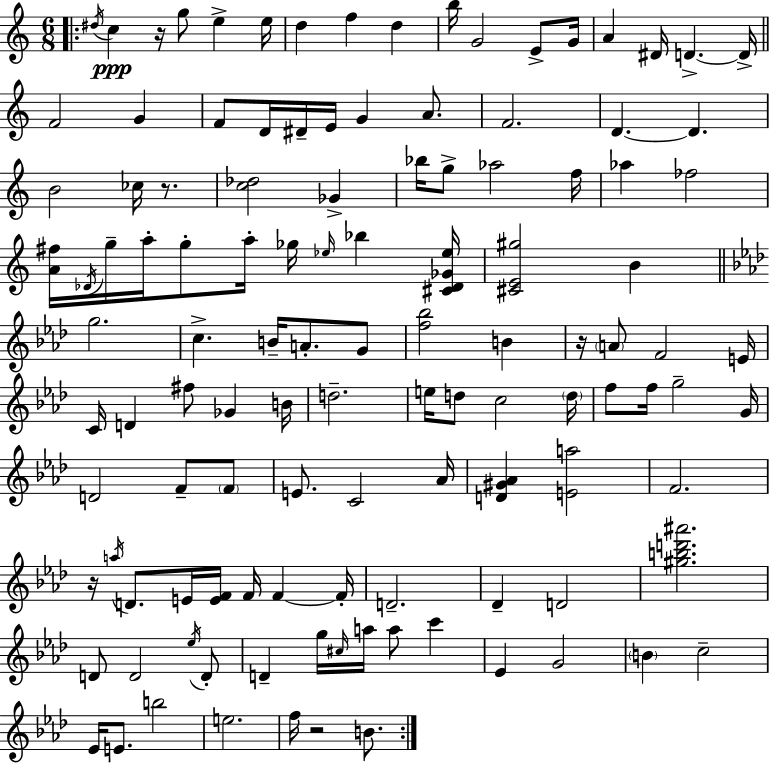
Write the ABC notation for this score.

X:1
T:
M:6/8
L:1/8
K:Am
|: {/^d/2} !ppp!c2 z/2 g !accent!e2 e/2 | d2 f2 d2 | b/2 G4 !accent!E G/2 | A2 ^D/2 !accent!=D3- !accent!=D/2 ||
K:C
F4 G2 | F D/2 !tenuto!^D/2 E/2 G2 A3/2 | F6 | D3- D3 |
B4 _c/2 z3/2 | [c_d]4 !accent!_G2 | _b/2 !accent!g _a4 f/2 | _a2 _f4 |
[A^f]/2 {/_D/2} !tenuto!g/2 .a/2 .g .a/2 _g/2 {_e/2} _b2 [^C_D_G_e]/2 | [^CE^g]4 B2 ||
K:Fm
g6 | !accent!c3 !tenuto!=B/2 .=A3/2 G | [fb]4 =B2 | z/2 =A F4 =E/2 |
C/2 =D2 ^f _G2 =B/2 | !tenuto!=d6 | =e/2 =d c4 =d/2 | f f/2 !tenuto!g4 G/2 |
=D4 !tenuto!F F | =E3/2 C4 A/2 | [=D^GA]2 [=E=a]4 | F6 |
z/2 {/=a/2} =D3/2 =E/2 [=EF]/2 F/2 F2- .F/2 | !tenuto!=D6 | !tenuto!D2 =D4 | [^g=b=d'^a']6 |
=D =D4 {/e/2} .=D | !tenuto!=D2 g/2 {^c/2} =a/2 =a =c'2 | E2 G4 | =B2 !tenuto!c4 |
E/2 =E3/2 =b4 | =e6 | f/2 z4 =B3/2 :|